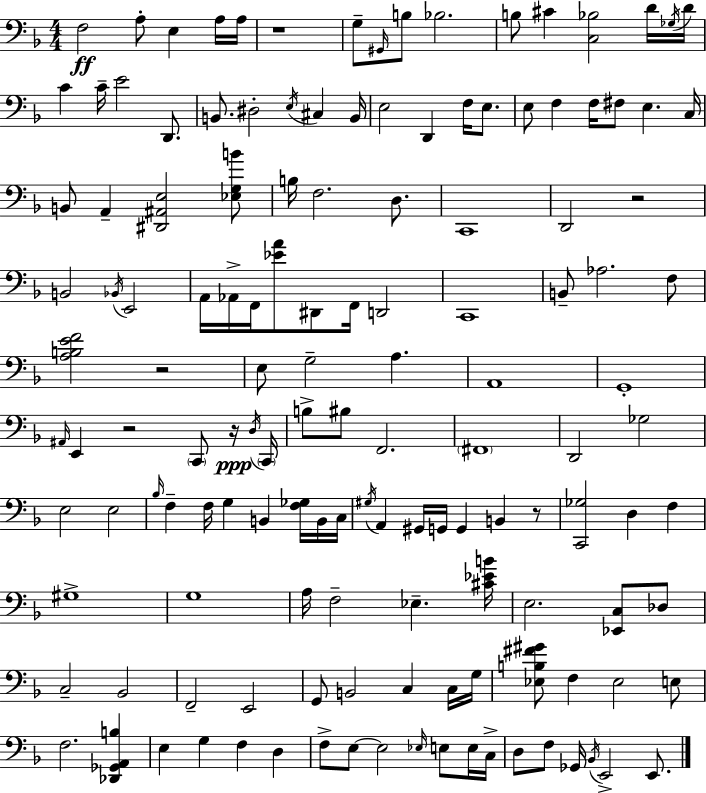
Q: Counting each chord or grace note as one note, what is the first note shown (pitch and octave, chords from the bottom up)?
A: F3